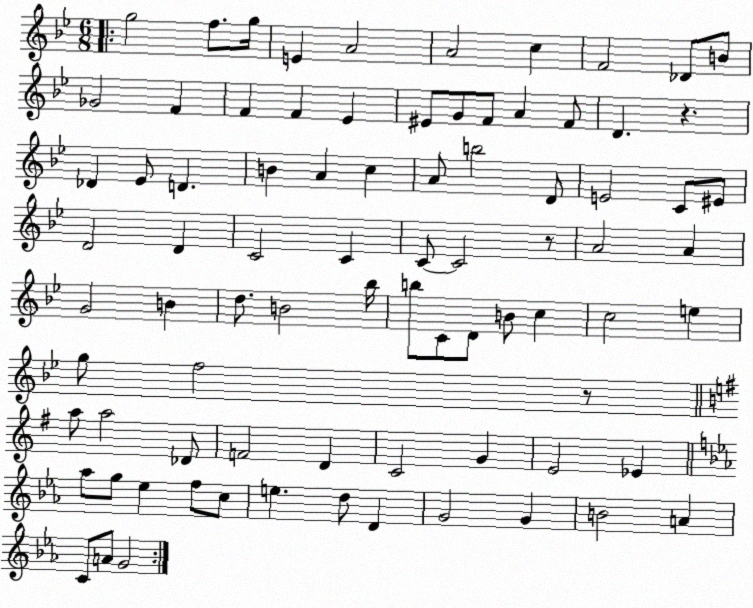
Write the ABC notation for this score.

X:1
T:
M:6/8
L:1/8
K:Bb
|: g4 f3/2 g/2 | =E2 A4 | A4 c2 | F4 _D =B |
_G4 F2 | F2 F2 E2 | ^E G F A2 F | D3 z3 |
_D2 E =D3 | =B2 A2 c2 | A =b4 D | =E4 C ^E |
D4 D2 | C4 C2 | C- C4 z | A4 A2 |
G4 =B2 | d3/2 =B4 _b/2 | =b C D =B c2 | c4 =e2 |
g f4 z ||
K:G
a a4 _D | =F4 D2 | C4 G2 | E4 _E2 ||
K:Cm
a g e2 f c | =e3 d D2 | G4 G2 | =B4 =A2 |
C =A G4 :|